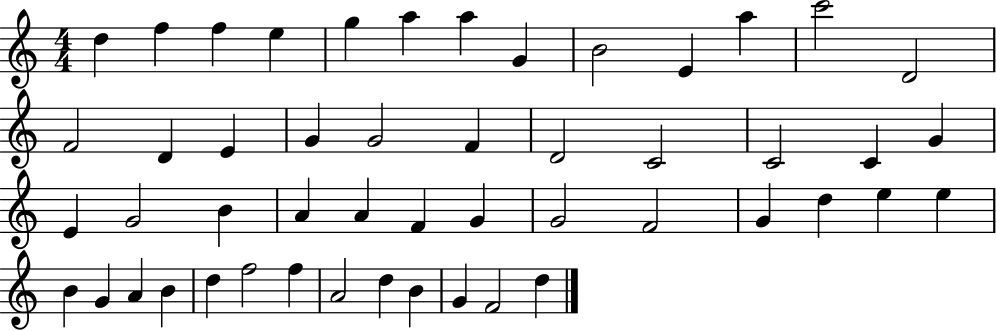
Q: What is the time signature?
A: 4/4